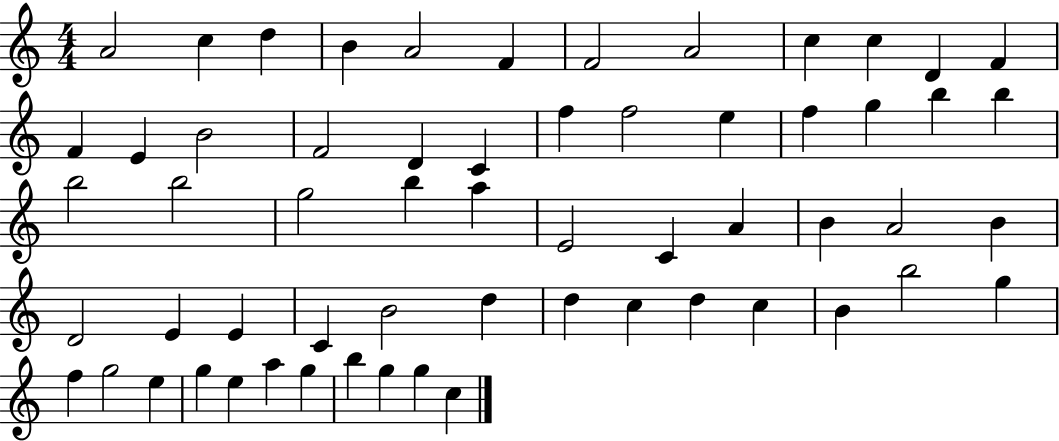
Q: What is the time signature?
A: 4/4